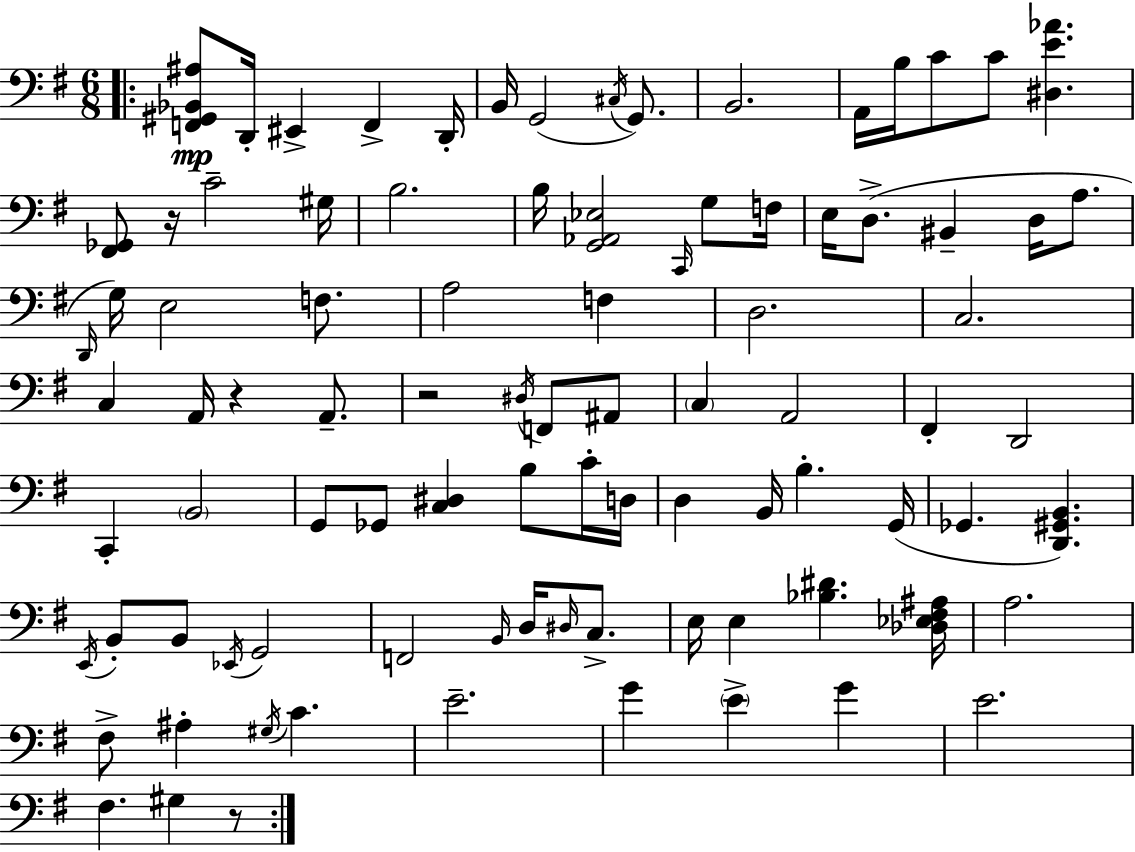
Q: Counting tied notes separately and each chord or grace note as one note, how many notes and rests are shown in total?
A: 91